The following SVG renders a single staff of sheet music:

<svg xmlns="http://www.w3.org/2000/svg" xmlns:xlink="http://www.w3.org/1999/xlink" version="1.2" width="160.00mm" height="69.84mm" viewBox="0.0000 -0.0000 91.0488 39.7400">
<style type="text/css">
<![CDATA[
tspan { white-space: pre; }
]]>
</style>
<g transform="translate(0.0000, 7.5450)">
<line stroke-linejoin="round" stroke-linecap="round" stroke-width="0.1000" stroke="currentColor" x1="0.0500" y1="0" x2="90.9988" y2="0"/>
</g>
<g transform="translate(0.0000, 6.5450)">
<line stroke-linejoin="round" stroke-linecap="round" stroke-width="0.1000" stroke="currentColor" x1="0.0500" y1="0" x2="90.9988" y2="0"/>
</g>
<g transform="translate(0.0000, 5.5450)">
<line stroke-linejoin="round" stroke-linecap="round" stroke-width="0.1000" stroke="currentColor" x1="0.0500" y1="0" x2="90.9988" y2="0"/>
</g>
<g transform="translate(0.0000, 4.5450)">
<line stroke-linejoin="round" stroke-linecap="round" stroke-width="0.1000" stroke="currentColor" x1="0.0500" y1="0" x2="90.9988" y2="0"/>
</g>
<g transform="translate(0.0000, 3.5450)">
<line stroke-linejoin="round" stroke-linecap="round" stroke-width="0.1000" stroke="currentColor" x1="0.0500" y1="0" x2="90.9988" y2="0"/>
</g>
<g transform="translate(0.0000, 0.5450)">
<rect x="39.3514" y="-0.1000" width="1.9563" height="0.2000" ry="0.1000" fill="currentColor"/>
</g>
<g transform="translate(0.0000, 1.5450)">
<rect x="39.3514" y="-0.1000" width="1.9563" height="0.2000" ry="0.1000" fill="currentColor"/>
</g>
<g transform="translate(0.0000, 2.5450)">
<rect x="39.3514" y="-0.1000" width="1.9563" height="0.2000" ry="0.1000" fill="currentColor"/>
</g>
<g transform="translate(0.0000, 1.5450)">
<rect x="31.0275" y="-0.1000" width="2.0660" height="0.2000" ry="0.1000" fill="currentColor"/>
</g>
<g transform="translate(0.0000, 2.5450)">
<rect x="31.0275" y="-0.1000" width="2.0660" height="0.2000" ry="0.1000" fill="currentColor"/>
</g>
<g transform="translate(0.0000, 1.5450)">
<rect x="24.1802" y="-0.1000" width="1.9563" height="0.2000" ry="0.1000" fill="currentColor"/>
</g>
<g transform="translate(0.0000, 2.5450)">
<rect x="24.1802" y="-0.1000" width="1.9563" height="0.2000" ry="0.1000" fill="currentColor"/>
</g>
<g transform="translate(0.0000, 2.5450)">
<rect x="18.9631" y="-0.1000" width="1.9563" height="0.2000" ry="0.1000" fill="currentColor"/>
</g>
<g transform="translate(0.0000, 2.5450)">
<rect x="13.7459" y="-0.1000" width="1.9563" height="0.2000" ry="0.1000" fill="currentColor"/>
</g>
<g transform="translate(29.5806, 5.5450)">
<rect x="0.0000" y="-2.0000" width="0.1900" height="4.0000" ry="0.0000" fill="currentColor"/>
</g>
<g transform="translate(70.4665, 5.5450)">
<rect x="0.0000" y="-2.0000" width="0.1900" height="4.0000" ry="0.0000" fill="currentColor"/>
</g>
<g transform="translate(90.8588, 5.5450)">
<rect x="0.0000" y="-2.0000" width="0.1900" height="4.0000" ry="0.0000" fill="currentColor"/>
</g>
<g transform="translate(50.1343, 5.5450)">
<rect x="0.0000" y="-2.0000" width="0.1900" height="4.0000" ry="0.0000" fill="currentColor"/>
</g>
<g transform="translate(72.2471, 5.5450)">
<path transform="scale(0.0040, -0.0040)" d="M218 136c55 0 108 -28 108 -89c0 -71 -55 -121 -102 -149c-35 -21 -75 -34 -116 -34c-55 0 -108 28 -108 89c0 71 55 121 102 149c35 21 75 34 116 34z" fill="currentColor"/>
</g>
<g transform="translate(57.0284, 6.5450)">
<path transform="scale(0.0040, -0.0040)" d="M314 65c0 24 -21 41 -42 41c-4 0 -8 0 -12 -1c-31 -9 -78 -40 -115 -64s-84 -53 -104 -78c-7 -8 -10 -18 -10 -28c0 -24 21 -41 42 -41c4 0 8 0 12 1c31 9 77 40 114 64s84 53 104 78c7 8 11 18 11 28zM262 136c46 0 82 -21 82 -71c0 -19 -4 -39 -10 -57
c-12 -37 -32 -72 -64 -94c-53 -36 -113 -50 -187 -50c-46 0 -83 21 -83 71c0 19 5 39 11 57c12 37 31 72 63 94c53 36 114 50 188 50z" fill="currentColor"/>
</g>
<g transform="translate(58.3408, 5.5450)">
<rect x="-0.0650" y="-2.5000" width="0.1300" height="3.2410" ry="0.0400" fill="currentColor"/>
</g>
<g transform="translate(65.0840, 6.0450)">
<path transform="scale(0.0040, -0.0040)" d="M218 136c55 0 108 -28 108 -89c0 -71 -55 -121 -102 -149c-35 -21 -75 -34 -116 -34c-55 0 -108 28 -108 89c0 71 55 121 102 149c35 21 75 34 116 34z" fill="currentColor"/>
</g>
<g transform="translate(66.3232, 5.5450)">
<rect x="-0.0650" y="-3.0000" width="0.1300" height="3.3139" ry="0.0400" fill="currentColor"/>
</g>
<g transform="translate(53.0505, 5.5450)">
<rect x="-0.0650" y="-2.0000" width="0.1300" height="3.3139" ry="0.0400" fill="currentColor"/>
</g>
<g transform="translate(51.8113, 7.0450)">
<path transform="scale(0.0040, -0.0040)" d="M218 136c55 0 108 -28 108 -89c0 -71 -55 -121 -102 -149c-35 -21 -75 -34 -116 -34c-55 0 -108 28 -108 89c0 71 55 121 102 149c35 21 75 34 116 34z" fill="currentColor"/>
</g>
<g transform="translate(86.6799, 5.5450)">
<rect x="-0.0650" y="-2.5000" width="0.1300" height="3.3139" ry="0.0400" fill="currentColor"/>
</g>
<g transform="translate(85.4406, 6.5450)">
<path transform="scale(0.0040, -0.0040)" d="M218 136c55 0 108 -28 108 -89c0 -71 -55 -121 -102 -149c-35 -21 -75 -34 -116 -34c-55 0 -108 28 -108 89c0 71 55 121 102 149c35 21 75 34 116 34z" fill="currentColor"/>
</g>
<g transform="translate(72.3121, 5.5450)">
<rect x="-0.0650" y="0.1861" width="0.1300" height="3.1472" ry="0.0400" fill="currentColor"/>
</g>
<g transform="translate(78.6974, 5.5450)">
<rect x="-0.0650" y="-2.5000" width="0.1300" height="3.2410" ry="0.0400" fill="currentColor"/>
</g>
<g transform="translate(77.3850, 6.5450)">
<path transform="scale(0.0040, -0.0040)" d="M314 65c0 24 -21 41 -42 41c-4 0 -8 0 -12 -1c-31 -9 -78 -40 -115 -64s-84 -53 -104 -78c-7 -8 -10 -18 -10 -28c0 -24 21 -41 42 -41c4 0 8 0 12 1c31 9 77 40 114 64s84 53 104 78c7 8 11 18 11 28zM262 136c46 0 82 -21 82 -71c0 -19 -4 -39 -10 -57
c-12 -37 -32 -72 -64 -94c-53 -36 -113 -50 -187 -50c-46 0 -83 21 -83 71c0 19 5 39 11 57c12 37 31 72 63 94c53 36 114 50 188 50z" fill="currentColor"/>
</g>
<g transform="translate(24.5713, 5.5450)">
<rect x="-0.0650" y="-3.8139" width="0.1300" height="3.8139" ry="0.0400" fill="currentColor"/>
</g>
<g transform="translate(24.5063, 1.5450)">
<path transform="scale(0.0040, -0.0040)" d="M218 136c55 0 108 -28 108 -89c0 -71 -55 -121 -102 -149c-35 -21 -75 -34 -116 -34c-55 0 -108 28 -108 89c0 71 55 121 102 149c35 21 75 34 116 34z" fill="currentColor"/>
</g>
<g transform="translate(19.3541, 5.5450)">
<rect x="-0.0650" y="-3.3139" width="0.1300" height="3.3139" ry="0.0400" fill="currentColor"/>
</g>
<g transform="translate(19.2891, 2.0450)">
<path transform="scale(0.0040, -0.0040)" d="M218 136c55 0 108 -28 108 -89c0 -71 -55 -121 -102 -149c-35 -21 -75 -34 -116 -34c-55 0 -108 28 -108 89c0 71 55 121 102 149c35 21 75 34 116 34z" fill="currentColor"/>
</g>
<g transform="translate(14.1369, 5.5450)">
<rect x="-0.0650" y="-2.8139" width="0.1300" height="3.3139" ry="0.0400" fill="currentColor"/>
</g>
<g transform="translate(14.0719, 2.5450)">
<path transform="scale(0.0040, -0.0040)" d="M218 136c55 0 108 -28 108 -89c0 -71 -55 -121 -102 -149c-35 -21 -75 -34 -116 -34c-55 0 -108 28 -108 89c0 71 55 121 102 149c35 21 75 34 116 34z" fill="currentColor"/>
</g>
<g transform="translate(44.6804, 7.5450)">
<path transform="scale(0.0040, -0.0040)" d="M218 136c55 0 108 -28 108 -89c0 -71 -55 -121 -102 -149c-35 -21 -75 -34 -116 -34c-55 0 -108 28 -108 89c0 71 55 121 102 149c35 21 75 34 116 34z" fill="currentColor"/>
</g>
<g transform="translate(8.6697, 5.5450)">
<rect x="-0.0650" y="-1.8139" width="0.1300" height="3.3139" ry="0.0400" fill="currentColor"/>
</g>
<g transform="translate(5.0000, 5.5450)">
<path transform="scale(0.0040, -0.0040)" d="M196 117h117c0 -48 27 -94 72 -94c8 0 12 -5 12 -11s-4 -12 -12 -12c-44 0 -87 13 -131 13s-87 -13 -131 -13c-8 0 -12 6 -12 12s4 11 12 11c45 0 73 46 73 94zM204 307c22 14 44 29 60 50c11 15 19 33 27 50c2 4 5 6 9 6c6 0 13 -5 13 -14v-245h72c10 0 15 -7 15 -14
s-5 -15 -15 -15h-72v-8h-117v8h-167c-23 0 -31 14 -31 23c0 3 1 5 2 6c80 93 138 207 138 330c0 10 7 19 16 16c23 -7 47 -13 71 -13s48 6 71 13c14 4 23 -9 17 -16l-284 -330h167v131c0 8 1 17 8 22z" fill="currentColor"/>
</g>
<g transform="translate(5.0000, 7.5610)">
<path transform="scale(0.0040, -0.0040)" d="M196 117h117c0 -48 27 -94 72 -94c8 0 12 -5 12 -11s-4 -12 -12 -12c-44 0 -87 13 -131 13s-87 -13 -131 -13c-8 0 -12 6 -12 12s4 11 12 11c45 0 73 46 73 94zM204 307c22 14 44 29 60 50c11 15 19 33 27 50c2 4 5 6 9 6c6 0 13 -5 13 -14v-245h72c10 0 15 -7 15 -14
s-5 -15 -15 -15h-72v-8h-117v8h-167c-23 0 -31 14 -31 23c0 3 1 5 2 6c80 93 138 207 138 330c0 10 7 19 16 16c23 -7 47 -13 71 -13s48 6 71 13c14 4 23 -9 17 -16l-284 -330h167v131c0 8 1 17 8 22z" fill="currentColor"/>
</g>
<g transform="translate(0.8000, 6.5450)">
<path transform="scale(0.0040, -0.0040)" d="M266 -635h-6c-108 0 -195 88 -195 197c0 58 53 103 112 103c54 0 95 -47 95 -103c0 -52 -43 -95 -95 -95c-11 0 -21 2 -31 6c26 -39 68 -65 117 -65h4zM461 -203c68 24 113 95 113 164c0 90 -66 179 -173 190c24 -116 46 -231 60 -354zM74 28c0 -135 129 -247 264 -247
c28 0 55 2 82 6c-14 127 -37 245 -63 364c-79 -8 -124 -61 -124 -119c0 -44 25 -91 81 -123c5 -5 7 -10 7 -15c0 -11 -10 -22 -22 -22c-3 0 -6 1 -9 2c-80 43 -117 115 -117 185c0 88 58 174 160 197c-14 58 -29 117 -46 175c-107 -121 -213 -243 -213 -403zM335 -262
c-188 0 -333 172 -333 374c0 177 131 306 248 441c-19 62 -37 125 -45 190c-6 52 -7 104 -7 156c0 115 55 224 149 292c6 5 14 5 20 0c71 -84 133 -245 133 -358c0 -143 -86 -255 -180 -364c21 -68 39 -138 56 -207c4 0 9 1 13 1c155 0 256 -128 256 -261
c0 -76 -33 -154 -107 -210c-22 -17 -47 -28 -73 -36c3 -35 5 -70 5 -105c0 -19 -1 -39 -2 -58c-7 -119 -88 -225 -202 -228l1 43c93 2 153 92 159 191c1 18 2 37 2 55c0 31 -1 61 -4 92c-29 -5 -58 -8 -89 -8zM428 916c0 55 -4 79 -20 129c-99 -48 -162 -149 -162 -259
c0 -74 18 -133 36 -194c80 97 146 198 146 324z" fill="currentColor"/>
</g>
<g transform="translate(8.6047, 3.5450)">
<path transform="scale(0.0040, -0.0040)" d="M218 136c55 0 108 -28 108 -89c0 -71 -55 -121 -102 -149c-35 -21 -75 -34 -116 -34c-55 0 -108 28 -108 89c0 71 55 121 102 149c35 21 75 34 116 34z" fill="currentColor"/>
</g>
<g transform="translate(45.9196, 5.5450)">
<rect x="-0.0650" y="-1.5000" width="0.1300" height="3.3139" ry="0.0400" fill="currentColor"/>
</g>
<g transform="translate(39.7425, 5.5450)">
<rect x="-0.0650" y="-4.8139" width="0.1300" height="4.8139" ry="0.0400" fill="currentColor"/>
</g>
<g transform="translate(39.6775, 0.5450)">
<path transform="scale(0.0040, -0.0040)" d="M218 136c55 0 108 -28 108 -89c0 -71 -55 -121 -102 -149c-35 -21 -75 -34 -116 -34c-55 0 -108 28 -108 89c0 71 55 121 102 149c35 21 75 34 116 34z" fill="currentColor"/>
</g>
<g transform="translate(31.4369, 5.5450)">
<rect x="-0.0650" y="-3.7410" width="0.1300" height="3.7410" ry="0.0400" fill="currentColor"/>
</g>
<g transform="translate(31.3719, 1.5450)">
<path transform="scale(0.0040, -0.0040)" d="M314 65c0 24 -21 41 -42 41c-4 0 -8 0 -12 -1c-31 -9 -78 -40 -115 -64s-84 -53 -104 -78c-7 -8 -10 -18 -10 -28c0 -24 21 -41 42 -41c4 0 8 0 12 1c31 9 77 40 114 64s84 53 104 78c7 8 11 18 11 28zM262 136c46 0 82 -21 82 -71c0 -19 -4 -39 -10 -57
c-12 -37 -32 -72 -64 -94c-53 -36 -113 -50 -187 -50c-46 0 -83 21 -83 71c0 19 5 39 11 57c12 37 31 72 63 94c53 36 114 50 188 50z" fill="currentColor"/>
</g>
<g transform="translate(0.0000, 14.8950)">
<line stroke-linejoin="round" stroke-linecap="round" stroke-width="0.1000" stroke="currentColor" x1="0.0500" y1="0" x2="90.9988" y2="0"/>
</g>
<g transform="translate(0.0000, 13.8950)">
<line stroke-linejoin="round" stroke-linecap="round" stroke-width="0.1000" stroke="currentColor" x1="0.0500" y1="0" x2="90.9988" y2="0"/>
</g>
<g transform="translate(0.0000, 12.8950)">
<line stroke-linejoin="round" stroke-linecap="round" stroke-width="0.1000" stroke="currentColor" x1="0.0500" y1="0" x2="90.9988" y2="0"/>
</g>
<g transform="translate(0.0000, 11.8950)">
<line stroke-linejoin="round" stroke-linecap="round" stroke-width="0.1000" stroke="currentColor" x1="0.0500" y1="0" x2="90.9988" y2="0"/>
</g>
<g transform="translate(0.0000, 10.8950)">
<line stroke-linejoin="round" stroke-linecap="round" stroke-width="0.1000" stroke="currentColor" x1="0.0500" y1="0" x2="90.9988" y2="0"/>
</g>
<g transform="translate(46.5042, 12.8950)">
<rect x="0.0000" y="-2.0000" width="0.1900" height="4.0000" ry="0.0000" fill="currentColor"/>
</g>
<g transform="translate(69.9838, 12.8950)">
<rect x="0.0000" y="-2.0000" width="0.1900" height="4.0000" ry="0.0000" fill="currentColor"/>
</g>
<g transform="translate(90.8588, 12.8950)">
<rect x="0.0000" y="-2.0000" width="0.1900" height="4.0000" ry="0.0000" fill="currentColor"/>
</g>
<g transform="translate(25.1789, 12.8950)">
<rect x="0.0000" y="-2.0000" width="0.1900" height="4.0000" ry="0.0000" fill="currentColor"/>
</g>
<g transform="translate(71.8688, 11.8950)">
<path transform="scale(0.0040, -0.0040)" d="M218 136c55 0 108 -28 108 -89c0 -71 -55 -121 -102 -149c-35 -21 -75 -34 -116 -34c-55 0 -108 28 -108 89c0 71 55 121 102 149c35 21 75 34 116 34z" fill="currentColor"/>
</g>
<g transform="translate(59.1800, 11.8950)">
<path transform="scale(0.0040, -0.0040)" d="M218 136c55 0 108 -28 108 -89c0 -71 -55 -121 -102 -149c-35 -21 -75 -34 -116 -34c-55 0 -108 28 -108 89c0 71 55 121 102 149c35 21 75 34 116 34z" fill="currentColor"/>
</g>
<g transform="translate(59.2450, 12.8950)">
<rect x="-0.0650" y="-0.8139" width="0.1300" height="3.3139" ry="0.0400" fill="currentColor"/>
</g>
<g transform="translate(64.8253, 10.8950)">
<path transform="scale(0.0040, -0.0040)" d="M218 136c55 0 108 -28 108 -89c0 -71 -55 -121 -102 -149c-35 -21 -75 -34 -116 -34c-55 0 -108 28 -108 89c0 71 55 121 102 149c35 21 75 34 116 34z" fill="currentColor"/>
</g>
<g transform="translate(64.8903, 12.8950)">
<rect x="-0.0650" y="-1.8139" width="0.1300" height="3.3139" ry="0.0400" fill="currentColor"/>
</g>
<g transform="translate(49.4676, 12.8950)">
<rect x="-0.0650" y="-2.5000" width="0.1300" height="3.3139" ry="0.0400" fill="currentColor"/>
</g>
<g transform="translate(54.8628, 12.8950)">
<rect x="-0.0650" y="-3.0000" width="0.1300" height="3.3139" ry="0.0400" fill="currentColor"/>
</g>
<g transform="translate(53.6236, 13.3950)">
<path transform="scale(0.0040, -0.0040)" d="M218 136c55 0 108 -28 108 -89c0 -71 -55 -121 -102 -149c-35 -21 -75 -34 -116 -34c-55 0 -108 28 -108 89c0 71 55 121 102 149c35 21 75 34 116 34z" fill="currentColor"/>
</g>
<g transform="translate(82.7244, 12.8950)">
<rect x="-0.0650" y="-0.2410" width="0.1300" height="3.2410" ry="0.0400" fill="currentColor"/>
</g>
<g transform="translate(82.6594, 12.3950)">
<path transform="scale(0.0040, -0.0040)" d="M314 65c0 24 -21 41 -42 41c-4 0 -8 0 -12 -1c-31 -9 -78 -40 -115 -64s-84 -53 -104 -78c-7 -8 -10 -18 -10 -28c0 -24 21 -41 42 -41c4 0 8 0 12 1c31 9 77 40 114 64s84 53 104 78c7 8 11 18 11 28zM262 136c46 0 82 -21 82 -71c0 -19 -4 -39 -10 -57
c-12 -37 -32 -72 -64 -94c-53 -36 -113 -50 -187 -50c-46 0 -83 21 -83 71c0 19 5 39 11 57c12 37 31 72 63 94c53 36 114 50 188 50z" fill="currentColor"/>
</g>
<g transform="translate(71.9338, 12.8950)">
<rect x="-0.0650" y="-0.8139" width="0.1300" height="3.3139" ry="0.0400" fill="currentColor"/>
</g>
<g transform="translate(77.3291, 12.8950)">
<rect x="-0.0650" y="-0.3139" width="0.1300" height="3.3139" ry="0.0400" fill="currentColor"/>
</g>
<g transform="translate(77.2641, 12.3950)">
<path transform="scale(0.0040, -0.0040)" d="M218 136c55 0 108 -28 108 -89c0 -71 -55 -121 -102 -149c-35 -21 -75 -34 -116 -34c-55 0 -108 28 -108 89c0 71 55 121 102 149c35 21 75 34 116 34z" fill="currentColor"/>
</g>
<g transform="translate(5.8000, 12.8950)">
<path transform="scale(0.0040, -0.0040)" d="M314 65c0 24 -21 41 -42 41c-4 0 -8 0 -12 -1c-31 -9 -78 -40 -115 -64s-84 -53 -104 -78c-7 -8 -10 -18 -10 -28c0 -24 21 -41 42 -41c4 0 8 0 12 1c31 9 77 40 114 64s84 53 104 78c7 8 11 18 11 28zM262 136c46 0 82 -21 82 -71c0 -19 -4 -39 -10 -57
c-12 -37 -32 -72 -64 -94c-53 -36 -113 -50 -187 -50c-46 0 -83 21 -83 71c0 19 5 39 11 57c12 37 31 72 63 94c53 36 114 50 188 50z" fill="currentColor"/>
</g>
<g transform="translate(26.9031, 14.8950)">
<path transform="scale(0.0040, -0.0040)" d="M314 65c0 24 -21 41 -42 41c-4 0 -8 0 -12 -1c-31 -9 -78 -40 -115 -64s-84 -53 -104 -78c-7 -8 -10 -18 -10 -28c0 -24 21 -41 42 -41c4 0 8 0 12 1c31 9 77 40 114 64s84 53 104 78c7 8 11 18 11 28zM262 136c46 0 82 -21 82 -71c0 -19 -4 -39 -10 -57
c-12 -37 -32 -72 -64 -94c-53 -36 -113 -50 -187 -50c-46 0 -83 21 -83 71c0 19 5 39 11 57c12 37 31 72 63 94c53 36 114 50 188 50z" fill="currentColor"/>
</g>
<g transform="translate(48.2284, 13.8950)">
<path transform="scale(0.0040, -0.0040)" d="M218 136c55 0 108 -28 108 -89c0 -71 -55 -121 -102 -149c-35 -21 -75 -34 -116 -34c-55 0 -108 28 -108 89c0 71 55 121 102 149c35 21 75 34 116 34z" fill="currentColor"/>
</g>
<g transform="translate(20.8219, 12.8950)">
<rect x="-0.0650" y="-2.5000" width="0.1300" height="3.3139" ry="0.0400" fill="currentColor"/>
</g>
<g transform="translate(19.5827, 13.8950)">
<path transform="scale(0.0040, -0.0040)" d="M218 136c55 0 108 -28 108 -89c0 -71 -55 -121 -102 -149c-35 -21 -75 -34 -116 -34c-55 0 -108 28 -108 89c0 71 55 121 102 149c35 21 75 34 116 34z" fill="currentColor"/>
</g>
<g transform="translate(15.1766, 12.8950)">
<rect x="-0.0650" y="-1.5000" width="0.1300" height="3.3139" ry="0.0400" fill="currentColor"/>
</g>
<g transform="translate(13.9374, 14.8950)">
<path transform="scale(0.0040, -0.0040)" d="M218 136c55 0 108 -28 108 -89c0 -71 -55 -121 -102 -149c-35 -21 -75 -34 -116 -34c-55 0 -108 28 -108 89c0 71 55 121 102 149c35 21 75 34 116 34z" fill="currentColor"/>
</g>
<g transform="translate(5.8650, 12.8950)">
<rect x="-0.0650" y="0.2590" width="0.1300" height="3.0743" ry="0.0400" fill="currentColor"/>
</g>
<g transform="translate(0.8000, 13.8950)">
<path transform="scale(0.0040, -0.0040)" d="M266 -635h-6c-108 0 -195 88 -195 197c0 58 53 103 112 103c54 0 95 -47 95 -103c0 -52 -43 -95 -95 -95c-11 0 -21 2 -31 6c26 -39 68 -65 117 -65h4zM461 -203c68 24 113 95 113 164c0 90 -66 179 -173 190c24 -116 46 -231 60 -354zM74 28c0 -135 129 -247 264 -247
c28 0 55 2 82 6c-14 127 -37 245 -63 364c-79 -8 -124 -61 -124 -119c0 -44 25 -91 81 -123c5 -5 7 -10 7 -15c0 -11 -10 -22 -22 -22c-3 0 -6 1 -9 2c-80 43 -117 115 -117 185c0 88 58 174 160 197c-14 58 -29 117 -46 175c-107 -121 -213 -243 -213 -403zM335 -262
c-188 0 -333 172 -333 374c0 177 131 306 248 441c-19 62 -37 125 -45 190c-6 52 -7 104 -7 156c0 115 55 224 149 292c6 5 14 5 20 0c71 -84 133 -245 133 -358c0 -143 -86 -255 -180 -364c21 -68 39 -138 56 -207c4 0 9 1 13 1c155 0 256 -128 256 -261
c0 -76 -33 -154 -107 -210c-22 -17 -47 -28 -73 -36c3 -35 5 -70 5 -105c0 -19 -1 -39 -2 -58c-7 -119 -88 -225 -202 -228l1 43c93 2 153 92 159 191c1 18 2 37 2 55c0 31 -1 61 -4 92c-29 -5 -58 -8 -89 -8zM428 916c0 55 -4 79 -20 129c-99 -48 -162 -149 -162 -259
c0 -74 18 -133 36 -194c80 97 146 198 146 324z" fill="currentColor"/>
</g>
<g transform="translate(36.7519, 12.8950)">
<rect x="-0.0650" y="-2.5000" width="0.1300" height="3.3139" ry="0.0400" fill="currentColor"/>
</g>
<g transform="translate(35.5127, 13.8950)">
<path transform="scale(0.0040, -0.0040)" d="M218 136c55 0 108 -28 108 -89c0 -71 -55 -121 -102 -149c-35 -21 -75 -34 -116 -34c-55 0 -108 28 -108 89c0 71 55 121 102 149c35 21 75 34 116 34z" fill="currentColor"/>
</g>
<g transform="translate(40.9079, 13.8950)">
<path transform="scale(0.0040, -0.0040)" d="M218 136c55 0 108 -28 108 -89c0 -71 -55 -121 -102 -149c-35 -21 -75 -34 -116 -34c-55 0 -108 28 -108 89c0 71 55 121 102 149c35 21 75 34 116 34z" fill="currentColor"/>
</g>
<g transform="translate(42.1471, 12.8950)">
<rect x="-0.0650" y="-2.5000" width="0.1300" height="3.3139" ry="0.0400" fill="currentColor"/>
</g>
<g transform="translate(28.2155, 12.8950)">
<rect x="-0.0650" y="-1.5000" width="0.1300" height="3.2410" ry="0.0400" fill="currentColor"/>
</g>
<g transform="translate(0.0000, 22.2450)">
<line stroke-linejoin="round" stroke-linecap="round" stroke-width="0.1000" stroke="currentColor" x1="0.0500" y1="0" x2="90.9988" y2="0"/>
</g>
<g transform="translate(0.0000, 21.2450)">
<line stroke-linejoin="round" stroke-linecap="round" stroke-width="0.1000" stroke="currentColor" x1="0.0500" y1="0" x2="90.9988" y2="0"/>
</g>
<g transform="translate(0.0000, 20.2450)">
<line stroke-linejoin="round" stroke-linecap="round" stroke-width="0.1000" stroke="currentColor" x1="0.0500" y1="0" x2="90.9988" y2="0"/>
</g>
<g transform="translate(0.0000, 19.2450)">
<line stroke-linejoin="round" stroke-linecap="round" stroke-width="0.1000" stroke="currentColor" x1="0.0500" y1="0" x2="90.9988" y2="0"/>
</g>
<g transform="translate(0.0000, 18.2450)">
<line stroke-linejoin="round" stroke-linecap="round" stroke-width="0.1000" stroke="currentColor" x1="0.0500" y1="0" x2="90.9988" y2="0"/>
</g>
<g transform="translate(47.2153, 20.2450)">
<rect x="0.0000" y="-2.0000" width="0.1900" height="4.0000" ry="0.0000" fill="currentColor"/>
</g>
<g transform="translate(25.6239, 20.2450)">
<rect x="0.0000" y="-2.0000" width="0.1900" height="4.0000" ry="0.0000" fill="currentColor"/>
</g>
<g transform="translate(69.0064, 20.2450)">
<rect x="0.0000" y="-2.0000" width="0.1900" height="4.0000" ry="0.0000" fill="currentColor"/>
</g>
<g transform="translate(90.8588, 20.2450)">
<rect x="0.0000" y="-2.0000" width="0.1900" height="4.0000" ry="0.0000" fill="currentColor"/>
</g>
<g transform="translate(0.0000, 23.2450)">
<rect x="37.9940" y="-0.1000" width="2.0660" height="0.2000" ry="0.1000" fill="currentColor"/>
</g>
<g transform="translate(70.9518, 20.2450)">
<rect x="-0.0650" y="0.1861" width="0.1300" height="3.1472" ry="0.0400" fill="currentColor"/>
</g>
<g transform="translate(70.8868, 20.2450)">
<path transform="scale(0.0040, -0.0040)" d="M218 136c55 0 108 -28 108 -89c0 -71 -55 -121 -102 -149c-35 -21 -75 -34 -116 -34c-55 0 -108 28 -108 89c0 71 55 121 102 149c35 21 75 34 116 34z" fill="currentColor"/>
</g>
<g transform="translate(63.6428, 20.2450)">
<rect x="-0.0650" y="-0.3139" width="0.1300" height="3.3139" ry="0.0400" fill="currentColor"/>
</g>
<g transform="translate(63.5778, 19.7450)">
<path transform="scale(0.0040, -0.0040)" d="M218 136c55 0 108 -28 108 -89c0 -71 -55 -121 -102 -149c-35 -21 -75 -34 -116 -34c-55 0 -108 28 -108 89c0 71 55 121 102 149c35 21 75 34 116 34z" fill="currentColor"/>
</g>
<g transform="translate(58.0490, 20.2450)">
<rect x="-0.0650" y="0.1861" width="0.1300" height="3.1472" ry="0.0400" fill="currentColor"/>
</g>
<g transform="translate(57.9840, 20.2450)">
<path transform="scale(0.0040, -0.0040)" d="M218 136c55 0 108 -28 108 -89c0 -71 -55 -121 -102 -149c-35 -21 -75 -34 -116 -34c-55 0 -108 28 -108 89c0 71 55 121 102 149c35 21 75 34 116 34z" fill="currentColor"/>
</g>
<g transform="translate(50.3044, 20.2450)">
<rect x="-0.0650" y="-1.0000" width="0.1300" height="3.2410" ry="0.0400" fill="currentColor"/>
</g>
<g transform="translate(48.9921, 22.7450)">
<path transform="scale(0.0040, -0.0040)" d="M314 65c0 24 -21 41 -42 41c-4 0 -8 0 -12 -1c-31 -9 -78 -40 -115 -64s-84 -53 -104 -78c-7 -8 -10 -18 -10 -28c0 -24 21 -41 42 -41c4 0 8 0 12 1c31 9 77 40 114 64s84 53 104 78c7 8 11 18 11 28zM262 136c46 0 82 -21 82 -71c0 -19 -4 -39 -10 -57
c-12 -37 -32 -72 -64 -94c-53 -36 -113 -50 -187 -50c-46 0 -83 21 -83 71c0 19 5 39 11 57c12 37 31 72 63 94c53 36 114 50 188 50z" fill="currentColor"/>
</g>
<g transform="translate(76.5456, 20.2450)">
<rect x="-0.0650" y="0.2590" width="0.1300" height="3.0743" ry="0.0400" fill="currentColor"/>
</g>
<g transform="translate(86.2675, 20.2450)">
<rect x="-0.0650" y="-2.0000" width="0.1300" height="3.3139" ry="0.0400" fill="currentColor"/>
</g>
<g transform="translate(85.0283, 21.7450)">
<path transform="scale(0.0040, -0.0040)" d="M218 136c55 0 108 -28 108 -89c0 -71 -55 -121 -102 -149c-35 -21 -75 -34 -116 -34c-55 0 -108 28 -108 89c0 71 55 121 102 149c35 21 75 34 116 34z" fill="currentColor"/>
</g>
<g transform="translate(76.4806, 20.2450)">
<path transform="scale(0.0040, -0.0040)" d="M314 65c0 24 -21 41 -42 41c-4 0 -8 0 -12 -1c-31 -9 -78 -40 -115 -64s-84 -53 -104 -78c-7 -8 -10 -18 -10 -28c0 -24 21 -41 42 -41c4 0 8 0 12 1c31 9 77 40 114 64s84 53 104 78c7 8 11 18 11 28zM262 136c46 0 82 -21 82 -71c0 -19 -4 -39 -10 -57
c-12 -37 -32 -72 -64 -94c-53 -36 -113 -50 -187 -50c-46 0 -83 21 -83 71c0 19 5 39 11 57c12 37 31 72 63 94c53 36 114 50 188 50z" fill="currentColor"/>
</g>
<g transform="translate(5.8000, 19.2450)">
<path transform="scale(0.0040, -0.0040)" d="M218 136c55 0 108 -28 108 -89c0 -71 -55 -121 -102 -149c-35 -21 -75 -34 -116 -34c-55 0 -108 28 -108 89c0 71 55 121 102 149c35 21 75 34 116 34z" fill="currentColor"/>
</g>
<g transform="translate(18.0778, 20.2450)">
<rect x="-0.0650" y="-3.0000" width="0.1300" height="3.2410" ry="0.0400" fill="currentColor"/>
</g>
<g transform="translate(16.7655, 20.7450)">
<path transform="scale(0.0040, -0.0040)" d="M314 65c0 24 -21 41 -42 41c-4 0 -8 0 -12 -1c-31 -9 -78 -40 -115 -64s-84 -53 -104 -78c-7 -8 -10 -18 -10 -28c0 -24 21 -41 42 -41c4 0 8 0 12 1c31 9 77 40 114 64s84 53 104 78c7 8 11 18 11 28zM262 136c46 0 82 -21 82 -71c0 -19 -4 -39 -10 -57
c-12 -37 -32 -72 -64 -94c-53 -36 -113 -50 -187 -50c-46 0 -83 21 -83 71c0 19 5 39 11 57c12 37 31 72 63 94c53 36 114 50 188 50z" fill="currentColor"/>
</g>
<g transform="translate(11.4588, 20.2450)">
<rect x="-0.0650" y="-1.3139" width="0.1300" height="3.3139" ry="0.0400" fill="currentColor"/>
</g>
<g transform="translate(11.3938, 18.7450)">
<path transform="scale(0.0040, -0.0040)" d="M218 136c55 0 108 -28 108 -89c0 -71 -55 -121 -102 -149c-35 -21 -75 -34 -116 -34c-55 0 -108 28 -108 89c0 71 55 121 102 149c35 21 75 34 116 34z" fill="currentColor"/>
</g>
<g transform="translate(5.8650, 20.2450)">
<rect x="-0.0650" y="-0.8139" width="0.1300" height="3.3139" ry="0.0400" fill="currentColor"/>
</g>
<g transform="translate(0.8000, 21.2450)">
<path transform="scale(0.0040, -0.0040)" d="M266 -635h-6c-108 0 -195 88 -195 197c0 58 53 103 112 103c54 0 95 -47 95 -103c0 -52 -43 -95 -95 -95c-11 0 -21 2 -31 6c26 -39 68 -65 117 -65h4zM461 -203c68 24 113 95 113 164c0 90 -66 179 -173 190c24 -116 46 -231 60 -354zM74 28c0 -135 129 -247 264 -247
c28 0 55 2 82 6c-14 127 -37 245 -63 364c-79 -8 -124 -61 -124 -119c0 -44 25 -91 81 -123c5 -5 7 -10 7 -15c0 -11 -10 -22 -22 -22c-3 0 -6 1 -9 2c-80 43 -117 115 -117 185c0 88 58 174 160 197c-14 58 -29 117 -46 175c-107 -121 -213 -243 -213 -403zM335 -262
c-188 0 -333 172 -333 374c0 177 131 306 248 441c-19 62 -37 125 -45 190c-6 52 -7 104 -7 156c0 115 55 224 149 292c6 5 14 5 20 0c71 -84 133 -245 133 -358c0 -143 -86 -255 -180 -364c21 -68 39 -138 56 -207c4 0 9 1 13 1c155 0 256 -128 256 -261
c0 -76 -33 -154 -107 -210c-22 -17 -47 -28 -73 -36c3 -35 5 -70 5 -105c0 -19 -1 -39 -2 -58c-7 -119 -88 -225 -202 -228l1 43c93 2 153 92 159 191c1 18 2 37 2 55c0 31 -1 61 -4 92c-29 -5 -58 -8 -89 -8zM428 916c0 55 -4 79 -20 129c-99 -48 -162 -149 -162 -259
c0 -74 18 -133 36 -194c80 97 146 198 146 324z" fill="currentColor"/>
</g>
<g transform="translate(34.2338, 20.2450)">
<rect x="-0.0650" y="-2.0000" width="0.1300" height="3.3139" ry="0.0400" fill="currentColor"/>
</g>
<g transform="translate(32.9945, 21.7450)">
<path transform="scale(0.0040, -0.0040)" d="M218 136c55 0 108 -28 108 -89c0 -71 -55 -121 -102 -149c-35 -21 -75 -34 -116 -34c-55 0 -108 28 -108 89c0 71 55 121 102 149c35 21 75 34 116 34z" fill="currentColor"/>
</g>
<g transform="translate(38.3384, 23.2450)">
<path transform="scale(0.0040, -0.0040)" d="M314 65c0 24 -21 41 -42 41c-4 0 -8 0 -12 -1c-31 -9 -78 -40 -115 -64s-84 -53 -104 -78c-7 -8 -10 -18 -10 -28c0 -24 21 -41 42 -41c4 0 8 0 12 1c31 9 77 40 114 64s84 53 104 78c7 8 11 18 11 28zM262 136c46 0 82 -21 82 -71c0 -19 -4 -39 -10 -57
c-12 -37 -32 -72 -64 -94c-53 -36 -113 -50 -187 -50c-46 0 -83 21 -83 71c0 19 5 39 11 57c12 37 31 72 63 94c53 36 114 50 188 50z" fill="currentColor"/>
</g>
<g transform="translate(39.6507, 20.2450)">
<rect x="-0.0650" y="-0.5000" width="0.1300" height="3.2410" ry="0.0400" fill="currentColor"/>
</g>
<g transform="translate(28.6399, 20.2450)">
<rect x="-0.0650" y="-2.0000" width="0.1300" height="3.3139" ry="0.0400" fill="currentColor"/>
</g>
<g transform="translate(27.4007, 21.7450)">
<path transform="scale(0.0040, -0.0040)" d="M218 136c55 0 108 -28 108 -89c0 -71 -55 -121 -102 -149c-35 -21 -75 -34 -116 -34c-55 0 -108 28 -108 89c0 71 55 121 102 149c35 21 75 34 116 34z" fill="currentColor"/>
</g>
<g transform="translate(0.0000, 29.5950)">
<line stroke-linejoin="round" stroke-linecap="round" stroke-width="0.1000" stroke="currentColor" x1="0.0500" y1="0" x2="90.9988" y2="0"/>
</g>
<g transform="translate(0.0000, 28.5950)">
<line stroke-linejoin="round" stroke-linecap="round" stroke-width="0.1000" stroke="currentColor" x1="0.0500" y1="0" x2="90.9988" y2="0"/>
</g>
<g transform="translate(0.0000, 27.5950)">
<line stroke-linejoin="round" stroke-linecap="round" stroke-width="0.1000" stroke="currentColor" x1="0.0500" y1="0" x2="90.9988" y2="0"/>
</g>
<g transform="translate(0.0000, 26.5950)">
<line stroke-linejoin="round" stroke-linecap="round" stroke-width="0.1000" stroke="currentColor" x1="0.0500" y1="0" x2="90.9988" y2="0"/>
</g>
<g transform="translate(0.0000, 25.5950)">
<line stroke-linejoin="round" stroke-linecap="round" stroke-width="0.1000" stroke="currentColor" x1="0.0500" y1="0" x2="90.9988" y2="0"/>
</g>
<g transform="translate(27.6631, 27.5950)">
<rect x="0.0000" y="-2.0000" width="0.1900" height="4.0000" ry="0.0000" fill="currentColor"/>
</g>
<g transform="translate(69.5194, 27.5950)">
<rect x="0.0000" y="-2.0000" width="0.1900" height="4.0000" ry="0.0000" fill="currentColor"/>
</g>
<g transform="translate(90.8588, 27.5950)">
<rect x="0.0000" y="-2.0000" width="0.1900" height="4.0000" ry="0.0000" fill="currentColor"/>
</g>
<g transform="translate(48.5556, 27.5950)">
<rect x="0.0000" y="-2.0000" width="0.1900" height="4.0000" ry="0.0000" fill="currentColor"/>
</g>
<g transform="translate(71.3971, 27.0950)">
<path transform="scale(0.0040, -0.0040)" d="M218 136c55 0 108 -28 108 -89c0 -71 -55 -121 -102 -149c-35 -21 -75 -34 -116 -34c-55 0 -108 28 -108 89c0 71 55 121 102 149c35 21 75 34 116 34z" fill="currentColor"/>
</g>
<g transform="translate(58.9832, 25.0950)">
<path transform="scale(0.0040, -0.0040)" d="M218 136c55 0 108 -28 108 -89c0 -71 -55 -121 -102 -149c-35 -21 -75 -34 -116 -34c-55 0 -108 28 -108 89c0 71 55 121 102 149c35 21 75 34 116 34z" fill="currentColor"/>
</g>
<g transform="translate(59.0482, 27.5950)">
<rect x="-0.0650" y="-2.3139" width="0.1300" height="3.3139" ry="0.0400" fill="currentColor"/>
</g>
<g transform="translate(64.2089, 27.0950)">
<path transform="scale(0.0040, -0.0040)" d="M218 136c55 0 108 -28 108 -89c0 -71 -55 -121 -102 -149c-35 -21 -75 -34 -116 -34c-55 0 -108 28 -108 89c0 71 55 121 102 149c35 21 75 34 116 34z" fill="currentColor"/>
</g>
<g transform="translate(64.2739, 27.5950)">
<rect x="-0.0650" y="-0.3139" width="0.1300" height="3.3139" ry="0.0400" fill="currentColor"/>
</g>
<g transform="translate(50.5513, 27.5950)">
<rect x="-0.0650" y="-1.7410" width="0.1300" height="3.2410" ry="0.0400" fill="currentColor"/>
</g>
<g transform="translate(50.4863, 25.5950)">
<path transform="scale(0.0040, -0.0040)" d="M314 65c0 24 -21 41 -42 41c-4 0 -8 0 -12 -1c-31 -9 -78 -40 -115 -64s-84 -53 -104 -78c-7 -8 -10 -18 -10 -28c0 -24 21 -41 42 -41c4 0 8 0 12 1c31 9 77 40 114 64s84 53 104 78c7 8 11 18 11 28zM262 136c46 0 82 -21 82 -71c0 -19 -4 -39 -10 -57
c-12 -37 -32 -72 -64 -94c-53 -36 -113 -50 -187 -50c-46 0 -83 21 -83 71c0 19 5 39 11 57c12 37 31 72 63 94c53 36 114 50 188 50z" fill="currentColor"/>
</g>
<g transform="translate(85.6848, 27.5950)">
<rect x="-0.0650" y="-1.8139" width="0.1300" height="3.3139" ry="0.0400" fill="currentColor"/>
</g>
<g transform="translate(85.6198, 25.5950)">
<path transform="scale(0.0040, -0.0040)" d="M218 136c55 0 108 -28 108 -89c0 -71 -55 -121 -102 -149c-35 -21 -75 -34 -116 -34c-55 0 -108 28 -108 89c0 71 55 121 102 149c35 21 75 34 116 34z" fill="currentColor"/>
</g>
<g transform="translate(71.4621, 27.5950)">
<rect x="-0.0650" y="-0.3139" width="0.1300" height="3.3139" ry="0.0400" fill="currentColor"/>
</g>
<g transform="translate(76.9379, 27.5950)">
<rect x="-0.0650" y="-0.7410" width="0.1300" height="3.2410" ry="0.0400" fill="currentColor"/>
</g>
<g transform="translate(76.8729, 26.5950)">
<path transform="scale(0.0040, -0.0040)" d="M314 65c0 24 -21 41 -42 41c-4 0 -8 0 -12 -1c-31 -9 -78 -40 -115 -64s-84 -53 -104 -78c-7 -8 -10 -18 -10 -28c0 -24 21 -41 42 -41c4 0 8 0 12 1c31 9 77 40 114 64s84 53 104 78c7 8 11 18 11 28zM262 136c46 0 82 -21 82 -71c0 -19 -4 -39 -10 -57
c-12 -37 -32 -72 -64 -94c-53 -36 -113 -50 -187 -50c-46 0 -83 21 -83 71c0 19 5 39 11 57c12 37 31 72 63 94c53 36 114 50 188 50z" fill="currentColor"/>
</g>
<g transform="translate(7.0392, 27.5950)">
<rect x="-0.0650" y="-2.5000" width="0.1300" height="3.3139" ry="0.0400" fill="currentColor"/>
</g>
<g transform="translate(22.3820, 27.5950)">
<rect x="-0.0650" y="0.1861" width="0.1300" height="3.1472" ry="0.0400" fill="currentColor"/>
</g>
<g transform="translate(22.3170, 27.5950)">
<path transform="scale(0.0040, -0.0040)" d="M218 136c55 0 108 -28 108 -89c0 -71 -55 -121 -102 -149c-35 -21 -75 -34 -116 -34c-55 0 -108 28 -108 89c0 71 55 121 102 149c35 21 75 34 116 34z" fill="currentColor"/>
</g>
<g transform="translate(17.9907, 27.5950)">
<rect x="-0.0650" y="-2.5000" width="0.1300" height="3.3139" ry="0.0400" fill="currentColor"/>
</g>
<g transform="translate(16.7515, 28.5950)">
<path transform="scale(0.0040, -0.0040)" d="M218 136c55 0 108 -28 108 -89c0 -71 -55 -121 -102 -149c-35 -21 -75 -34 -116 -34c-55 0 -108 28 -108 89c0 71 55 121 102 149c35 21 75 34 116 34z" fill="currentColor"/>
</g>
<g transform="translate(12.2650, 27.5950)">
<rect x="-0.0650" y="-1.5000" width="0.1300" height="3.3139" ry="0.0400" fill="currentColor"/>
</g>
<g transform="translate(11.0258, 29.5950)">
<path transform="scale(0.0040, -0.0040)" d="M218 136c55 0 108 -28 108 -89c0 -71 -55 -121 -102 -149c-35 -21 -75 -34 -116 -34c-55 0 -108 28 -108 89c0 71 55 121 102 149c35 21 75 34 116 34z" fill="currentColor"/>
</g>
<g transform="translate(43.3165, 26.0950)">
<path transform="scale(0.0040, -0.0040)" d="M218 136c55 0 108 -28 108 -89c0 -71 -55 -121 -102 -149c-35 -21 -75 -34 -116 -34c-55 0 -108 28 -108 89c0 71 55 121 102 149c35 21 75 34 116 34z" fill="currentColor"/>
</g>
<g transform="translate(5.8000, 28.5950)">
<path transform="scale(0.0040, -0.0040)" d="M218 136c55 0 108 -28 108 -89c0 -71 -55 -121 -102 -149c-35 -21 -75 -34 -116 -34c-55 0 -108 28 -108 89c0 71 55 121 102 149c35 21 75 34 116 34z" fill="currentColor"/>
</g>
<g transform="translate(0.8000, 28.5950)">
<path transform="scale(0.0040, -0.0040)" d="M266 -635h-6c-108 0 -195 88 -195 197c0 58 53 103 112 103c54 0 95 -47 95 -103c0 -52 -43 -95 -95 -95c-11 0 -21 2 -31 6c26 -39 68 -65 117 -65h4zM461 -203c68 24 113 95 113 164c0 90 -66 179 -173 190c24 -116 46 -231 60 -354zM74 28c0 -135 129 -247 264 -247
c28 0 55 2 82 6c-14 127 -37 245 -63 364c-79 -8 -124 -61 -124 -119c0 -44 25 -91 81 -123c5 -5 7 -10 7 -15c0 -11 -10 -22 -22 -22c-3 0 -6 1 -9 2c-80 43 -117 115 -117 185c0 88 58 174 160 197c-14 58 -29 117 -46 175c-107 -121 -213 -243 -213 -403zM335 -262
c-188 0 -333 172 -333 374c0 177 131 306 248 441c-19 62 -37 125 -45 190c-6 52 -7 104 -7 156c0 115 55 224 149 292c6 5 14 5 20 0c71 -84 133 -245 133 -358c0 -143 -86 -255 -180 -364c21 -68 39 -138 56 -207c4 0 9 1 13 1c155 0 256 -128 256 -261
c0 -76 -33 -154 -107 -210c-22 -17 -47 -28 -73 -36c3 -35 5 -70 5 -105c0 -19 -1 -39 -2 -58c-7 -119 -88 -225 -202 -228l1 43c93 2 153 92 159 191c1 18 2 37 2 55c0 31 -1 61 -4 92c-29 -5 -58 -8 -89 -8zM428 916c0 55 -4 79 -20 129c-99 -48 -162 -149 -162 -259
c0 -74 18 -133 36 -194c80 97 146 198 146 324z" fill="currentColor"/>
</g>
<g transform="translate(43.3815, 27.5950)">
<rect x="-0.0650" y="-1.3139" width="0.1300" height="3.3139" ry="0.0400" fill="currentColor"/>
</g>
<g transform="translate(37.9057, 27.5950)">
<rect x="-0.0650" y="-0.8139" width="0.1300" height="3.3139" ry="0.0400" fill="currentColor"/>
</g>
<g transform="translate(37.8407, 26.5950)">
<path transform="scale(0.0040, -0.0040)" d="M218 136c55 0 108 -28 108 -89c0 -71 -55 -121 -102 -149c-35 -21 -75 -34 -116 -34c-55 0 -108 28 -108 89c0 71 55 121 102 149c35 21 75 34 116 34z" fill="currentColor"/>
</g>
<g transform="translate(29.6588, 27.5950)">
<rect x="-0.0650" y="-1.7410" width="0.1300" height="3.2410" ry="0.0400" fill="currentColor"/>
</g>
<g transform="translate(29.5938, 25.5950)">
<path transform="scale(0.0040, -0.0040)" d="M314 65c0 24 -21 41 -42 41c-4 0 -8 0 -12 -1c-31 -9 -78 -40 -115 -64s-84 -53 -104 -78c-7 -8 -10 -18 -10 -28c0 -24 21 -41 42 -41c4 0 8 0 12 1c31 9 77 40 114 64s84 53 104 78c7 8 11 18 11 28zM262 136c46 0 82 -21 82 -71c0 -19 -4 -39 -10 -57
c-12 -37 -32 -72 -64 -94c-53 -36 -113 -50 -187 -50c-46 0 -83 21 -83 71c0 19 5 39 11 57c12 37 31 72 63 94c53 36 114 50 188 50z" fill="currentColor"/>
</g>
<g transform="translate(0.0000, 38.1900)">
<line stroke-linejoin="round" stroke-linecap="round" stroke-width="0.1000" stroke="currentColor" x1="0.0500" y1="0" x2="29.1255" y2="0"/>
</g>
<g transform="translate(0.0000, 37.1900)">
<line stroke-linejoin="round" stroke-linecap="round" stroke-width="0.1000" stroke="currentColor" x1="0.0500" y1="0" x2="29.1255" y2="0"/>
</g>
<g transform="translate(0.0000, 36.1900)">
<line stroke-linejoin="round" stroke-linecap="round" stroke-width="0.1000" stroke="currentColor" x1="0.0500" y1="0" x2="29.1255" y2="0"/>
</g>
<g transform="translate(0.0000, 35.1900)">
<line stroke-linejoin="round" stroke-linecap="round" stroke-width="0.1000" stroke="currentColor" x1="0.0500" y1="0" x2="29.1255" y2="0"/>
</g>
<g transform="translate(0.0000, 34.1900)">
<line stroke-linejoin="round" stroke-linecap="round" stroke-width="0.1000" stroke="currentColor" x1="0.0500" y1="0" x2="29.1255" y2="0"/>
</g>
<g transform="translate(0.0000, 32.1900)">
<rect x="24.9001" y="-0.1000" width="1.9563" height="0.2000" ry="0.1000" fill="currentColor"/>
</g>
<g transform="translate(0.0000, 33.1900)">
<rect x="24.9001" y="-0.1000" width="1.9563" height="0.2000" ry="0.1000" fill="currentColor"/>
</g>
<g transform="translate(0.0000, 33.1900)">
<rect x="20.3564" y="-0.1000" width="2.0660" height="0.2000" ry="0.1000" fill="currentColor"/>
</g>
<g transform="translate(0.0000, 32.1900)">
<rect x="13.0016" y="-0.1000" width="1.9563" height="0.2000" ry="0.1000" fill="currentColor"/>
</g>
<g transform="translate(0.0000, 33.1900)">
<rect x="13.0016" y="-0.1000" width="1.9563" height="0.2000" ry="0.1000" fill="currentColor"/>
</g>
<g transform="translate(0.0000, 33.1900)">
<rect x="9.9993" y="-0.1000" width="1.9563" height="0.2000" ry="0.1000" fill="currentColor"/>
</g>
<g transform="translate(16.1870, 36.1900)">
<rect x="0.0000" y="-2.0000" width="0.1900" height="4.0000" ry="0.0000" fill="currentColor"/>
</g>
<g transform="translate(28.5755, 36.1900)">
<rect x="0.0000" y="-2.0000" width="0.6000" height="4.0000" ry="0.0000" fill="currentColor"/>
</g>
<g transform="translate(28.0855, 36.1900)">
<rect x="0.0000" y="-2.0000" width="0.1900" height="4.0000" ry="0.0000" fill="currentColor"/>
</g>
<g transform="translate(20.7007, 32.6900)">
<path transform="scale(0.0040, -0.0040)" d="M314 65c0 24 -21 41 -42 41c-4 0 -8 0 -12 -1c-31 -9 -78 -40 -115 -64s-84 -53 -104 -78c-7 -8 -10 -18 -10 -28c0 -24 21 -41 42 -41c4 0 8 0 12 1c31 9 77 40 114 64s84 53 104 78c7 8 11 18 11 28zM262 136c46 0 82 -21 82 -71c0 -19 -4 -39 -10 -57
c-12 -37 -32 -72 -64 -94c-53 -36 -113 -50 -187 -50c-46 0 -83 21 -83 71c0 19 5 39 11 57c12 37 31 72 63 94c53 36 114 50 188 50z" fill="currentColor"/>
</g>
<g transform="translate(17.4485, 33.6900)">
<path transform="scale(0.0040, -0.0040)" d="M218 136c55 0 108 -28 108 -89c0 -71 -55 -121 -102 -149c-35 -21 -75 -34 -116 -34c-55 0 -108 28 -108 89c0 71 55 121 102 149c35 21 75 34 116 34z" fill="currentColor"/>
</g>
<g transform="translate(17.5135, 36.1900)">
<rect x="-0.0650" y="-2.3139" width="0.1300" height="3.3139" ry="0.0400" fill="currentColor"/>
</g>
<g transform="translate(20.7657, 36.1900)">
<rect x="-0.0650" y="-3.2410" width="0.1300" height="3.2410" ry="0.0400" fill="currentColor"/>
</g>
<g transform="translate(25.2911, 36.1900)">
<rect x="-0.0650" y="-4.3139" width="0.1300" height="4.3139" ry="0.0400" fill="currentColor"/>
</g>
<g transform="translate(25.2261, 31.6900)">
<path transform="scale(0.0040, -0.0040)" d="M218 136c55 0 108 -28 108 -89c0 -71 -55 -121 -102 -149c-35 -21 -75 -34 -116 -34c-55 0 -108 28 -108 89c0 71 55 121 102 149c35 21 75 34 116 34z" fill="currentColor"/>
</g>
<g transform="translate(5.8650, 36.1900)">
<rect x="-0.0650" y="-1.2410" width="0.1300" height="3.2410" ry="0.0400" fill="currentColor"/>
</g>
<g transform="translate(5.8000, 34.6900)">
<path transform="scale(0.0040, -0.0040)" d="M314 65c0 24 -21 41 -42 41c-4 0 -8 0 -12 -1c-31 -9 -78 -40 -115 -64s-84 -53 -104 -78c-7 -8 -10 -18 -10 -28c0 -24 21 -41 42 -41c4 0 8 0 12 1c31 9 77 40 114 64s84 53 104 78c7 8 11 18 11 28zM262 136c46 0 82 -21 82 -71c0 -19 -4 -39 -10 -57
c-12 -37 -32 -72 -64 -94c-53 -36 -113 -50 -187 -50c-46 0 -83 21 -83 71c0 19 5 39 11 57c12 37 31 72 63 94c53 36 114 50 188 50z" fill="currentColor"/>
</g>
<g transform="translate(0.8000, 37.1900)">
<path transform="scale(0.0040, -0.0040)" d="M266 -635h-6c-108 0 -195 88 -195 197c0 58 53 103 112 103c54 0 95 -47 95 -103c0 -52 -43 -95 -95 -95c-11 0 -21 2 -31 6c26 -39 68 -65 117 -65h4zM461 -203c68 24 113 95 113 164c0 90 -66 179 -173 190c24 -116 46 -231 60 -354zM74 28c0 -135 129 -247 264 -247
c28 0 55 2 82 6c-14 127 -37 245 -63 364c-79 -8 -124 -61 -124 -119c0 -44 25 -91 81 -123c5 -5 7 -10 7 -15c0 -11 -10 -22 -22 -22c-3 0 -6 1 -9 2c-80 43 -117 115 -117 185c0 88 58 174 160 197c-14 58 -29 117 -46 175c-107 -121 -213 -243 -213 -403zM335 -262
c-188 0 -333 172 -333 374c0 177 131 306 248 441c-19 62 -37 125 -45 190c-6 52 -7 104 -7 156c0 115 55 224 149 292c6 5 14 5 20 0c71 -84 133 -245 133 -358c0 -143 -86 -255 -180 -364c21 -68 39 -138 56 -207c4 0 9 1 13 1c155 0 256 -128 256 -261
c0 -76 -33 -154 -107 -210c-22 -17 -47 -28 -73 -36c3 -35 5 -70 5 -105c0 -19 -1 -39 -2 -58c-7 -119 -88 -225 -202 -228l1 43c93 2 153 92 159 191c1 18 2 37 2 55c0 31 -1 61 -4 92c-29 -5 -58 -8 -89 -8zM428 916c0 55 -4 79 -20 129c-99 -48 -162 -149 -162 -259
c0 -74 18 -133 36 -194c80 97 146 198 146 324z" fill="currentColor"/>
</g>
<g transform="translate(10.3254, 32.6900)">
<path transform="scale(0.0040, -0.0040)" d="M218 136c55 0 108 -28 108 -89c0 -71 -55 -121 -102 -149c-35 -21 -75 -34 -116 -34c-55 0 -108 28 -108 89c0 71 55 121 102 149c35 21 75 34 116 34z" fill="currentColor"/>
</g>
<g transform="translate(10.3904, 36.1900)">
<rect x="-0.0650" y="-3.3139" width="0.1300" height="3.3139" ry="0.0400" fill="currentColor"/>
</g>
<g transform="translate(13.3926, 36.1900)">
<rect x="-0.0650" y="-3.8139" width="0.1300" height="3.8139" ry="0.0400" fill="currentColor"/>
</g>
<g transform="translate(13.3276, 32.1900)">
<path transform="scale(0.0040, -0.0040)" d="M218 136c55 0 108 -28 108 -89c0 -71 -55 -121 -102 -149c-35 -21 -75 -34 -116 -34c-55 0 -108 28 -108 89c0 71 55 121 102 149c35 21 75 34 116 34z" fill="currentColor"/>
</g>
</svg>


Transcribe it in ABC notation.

X:1
T:
M:4/4
L:1/8
K:C
f2 a2 b2 c'2 | c'4 e'2 E2 | F2 G4 A2 | B2 G4 G2 |
B4 E2 G2 | E4 G2 G2 | G2 A2 d2 f2 | d2 c2 c4 |
d2 e2 A4 | F2 F2 C4 | D4 B2 c2 | B2 B4 F2 |
G2 E2 G2 B2 | f4 d2 e2 | f4 g2 c2 | c2 d4 f2 |
e4 b2 c'2 | g2 b4 d'2 |]